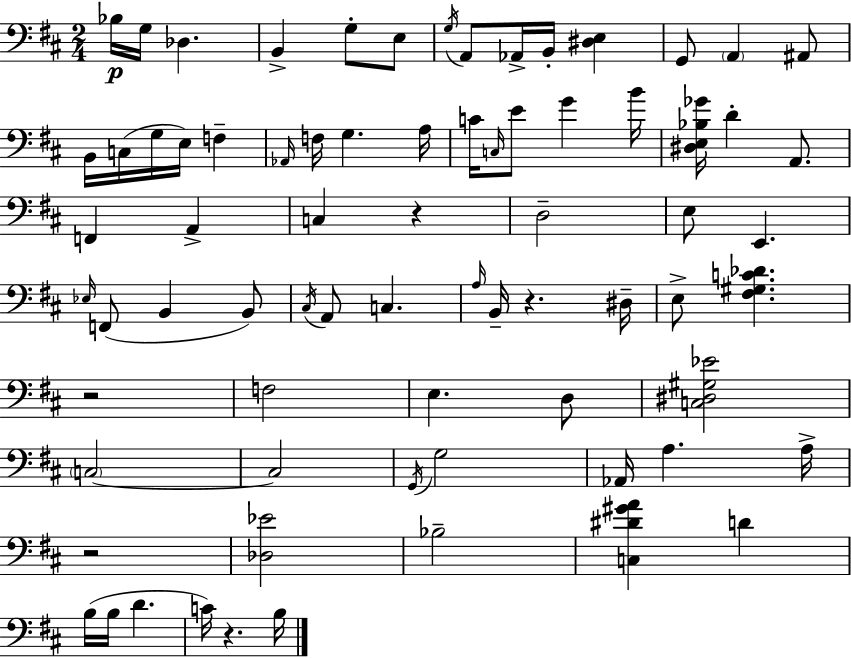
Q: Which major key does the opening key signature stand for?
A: D major